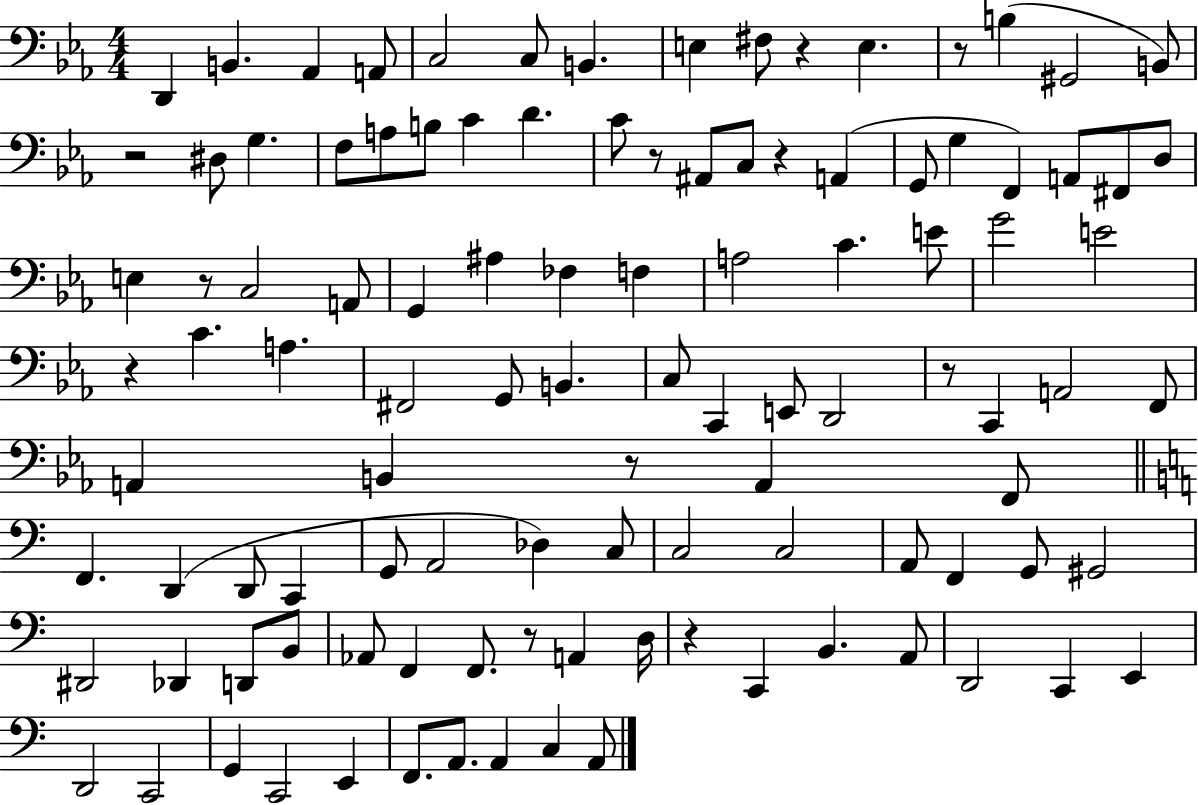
X:1
T:
M:4/4
L:1/8
K:Eb clef=bass
D,,2 =B,,3 A,,2 =A,, | C,4 C, =B,,3 | =E,2 ^F, z2 =E,3 | z (=B,2 ^G,,4 =B,,) |
z4 ^D, G,3 | F, =A, =B, C2 D3 | C z ^A,, C, z2 (=A,,2 | G,, G,2 F,,2) =A,, ^F,, D, |
=E,2 z C,4 =A,, | G,,2 ^A,2 _F,2 =F,2 | =A,4 C3 =E | G4 =E4 |
z2 C3 =A,3 | ^F,,4 G,, =B,,3 | C, C,,2 =E,, D,,4 | z C,,2 =A,,4 F,, |
=A,,2 =B,,2 z =A,,2 F,, ||
K:C clef=bass
F,,3 (D,,2 D,, C,,2 | G,, A,,4 _D,2) C, | C,4 C,4 | A,, F,,2 G,, ^G,,4 |
^D,,4 _D,,2 =D,, B,, | _A,, F,,2 F,,3/2 z =A,,2 D,/2 | z2 C,,2 B,,3 A,, | D,,4 C,,2 E,,2 |
D,,4 C,,4 | G,,2 C,,4 E,,2 | F,,3/2 A,,3/2 A,,2 C,2 A,, |]